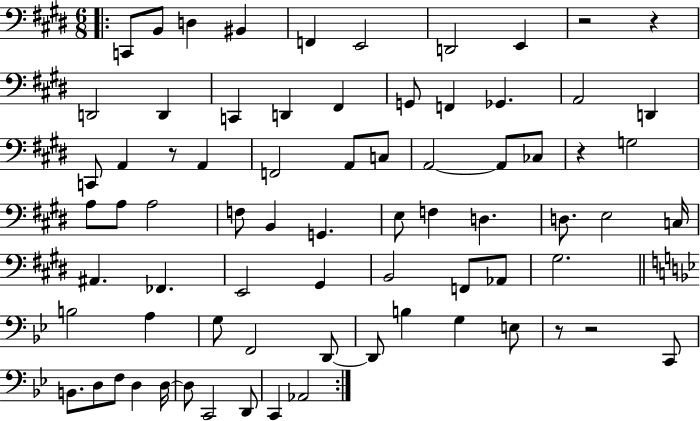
C2/e B2/e D3/q B#2/q F2/q E2/h D2/h E2/q R/h R/q D2/h D2/q C2/q D2/q F#2/q G2/e F2/q Gb2/q. A2/h D2/q C2/e A2/q R/e A2/q F2/h A2/e C3/e A2/h A2/e Cb3/e R/q G3/h A3/e A3/e A3/h F3/e B2/q G2/q. E3/e F3/q D3/q. D3/e. E3/h C3/s A#2/q. Fb2/q. E2/h G#2/q B2/h F2/e Ab2/e G#3/h. B3/h A3/q G3/e F2/h D2/e D2/e B3/q G3/q E3/e R/e R/h C2/e B2/e. D3/e F3/e D3/q D3/s D3/e C2/h D2/e C2/q Ab2/h